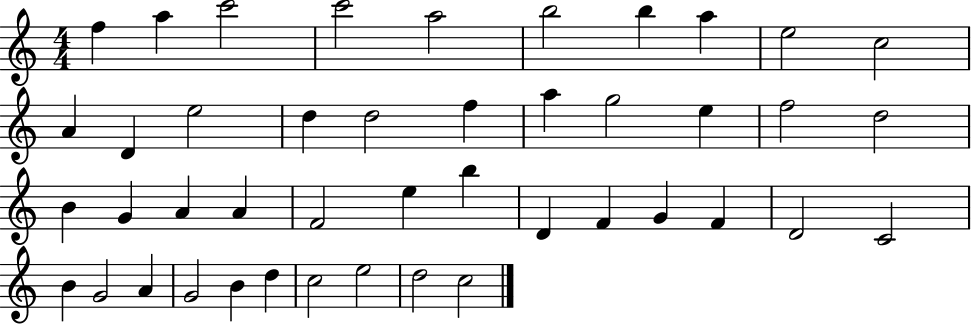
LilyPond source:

{
  \clef treble
  \numericTimeSignature
  \time 4/4
  \key c \major
  f''4 a''4 c'''2 | c'''2 a''2 | b''2 b''4 a''4 | e''2 c''2 | \break a'4 d'4 e''2 | d''4 d''2 f''4 | a''4 g''2 e''4 | f''2 d''2 | \break b'4 g'4 a'4 a'4 | f'2 e''4 b''4 | d'4 f'4 g'4 f'4 | d'2 c'2 | \break b'4 g'2 a'4 | g'2 b'4 d''4 | c''2 e''2 | d''2 c''2 | \break \bar "|."
}